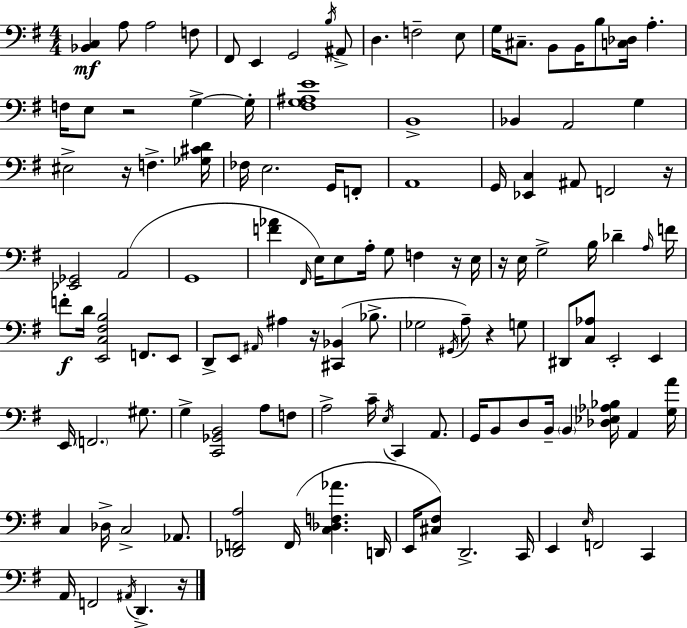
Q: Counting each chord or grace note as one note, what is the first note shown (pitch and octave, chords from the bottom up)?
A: [Bb2,C3]